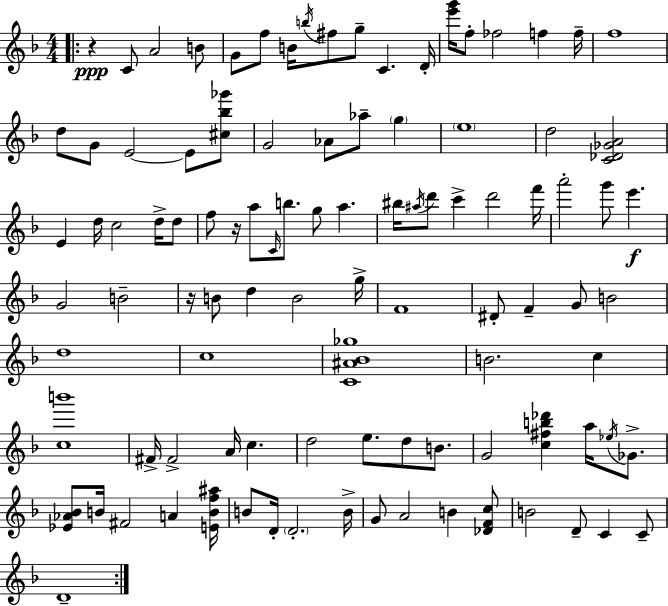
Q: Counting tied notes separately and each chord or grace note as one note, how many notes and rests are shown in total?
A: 100